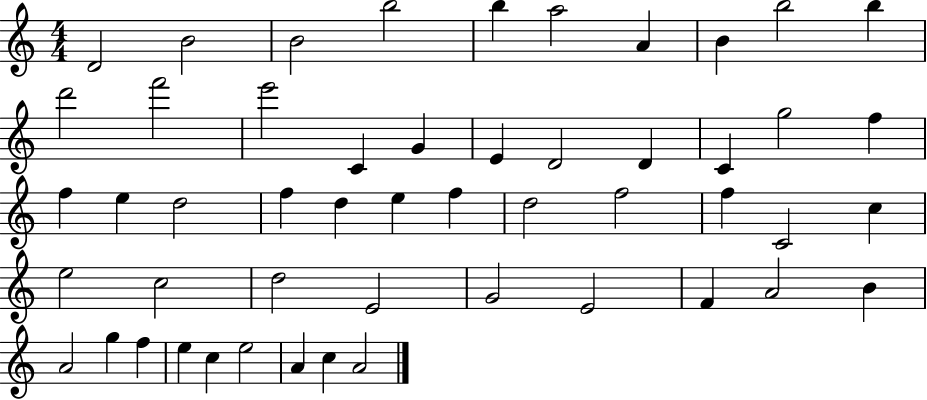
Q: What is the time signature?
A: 4/4